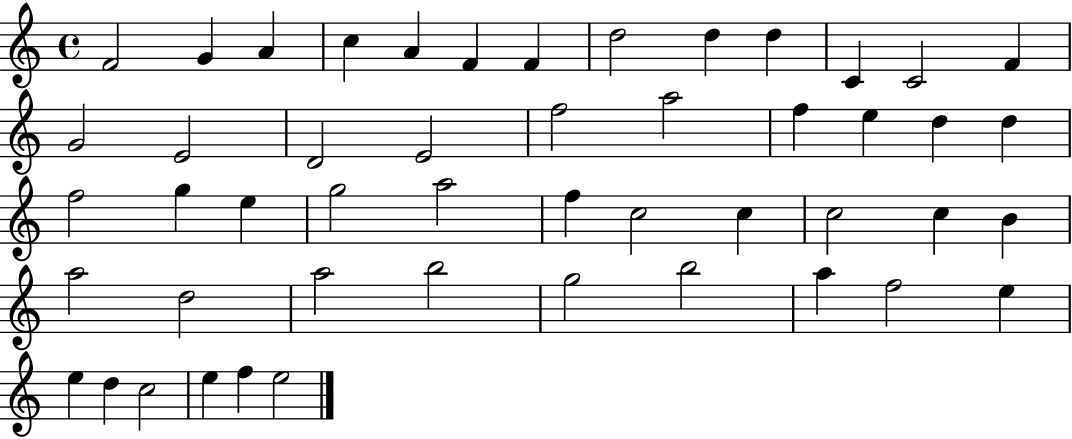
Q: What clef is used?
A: treble